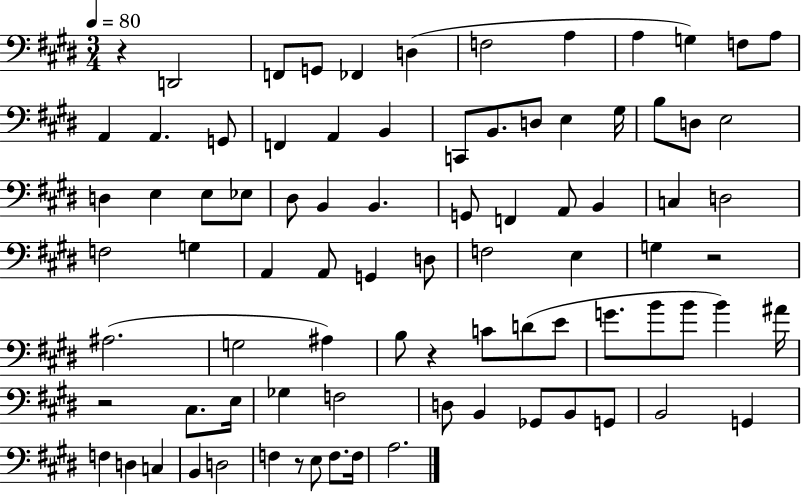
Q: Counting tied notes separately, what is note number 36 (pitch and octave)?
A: B2